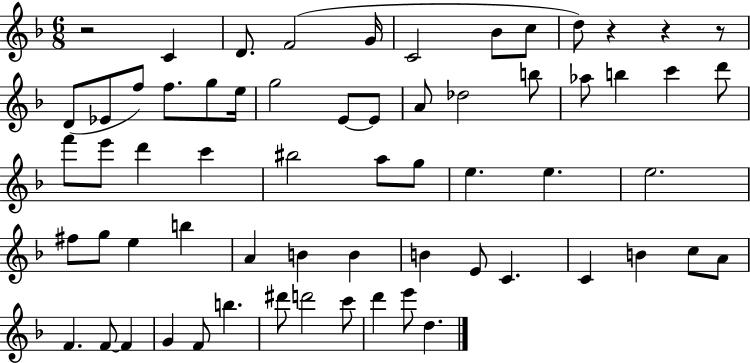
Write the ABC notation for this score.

X:1
T:
M:6/8
L:1/8
K:F
z4 C2 | D3/2 (F4 G/2 | C4 B c | d) z2 z2 z |
(D _E f) f3/2 g =e/2 | g4 E- E | A _d4 =b | _a =b2 c'2 d' |
f' e' d'2 c'2 | ^b4 a g | e3 e3 | e6 |
^f g e2 =b2 | A2 =B2 =B2 | =B2 E C3 | C2 =B2 c A |
F3 F- F2 | G2 F =b3 | ^d' =d'4 c' | d'2 e' d3 |]